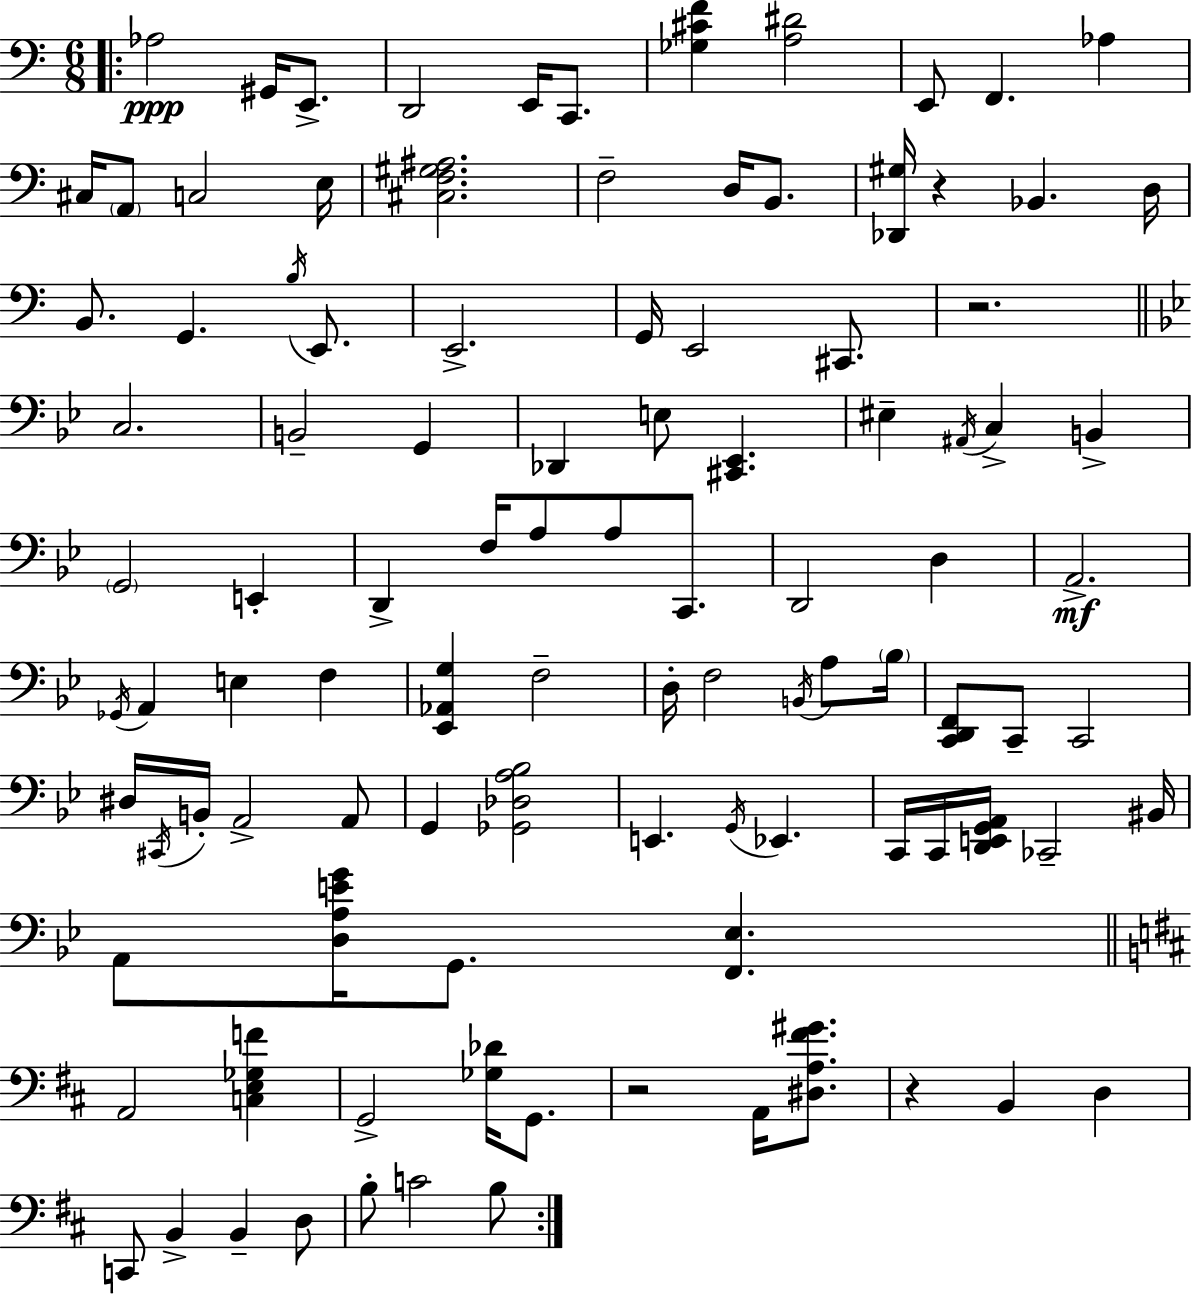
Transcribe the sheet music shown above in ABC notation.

X:1
T:
M:6/8
L:1/8
K:C clef=bass
|: !ppp!_A,4 ^G,,/2 !accent!E,,3/2 | D,,4 E,,/2 C,,3/2 | [_G,^CF]2 [A,^D]4 | E,, F,,3 _A,2 |
^C,/2 A,, =C,4 E,/2 | [^C,F,^G,^A,]6 | !tenuto!F,4 D,/2 B,,3/2 | [_D,,^G,]/2 z2 _B,,3 =D,/2 |
B,,3/2 G,,3 {/B,/2} E,,3/2 | !accent!E,,6 | G,,/2 E,,4 ^C,,3/2 | z6 ||
K:Gm clef=bass
C,6 | !tenuto!=B,,4 G,,2 | _D,,2 =E, [^C,,_E,,]3 | !tenuto!^E,2 {/^A,,/2} !accent!C,2 !accent!=B,,2 |
G,,4 .=E,,2 | !accent!D,,2 F,/2 A, A, C,,3/2 | D,,4 D,2 | !mf!!accent!A,,6 |
{/_G,,/2} A,,2 =E,2 F,2 | [E,,_A,,G,]2 !tenuto!F,4 | .D,/2 F,4 {/=B,,/2} A, _B,/2 | [C,,D,,F,,] !tenuto!C,, C,,4 |
^D,/2 {/^C,,/2} .=B,,/2 !accent!A,,4 A,, | G,,2 [_G,,_D,A,B,]4 | =E,,3 {/G,,/2} _E,,3 | C,,/2 C,,/2 [D,,=E,,G,,A,,]/2 !tenuto!_C,,4 ^B,,/2 |
A,, [D,A,=EG]/2 G,,3/2 [F,,_E,]3 ||
K:D clef=bass
A,,4 [=C,E,_G,=F]2 | !accent!G,,4 [_G,_D]/2 =G,,3/2 | z4 A,,/2 [^D,A,F^G]3/2 | z2 B,,2 D,2 |
=C,, !accent!B,,2 !tenuto!B,,2 D, | .B, =C4 B, :|